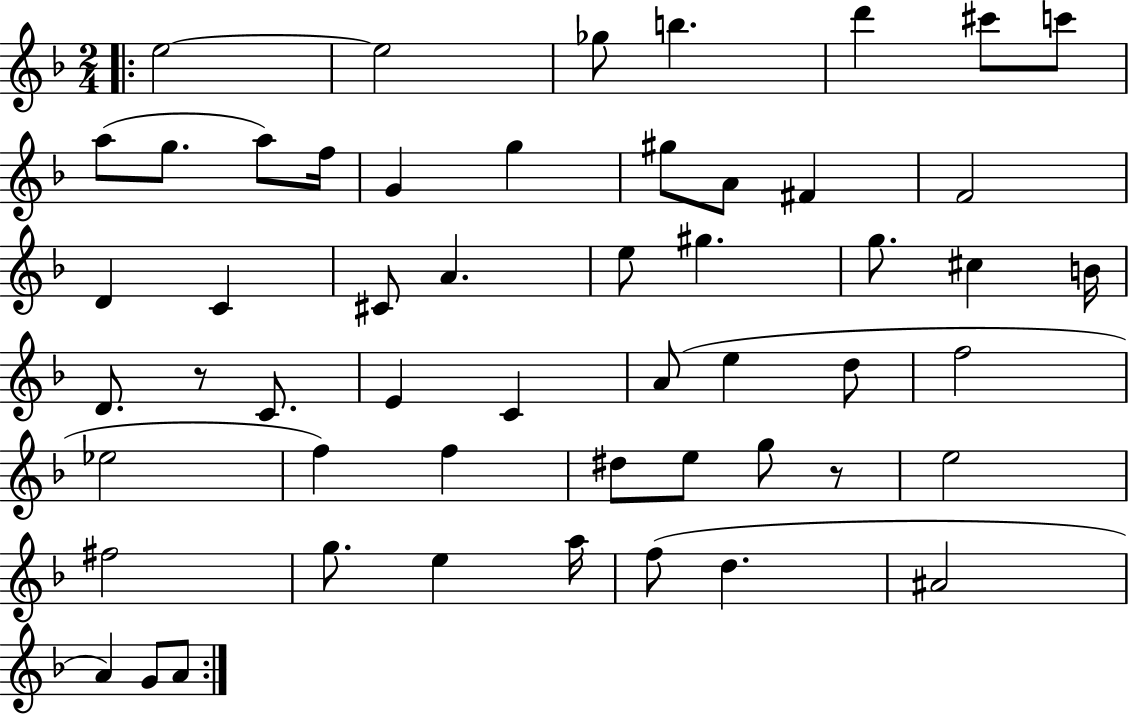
E5/h E5/h Gb5/e B5/q. D6/q C#6/e C6/e A5/e G5/e. A5/e F5/s G4/q G5/q G#5/e A4/e F#4/q F4/h D4/q C4/q C#4/e A4/q. E5/e G#5/q. G5/e. C#5/q B4/s D4/e. R/e C4/e. E4/q C4/q A4/e E5/q D5/e F5/h Eb5/h F5/q F5/q D#5/e E5/e G5/e R/e E5/h F#5/h G5/e. E5/q A5/s F5/e D5/q. A#4/h A4/q G4/e A4/e